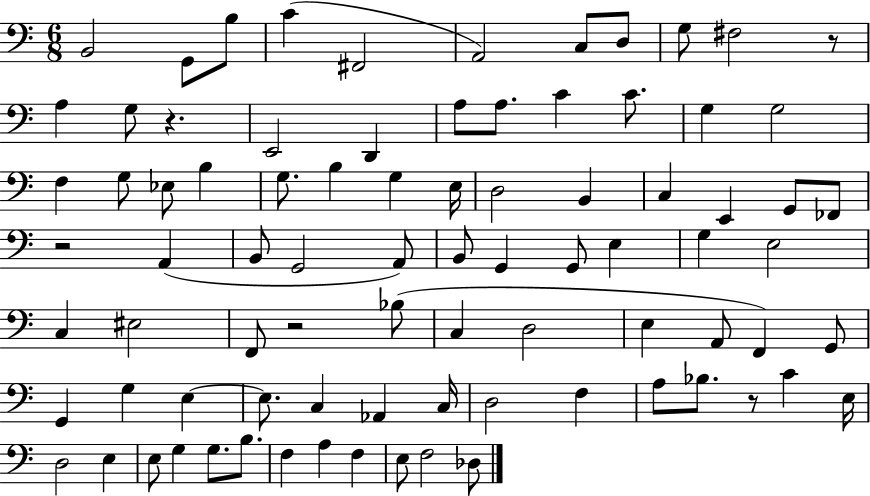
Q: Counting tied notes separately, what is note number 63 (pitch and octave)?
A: F3